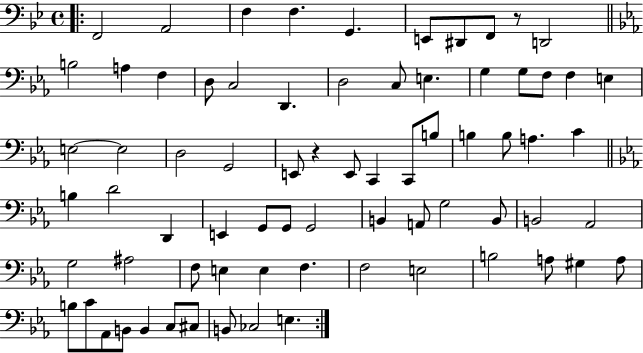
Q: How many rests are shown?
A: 2